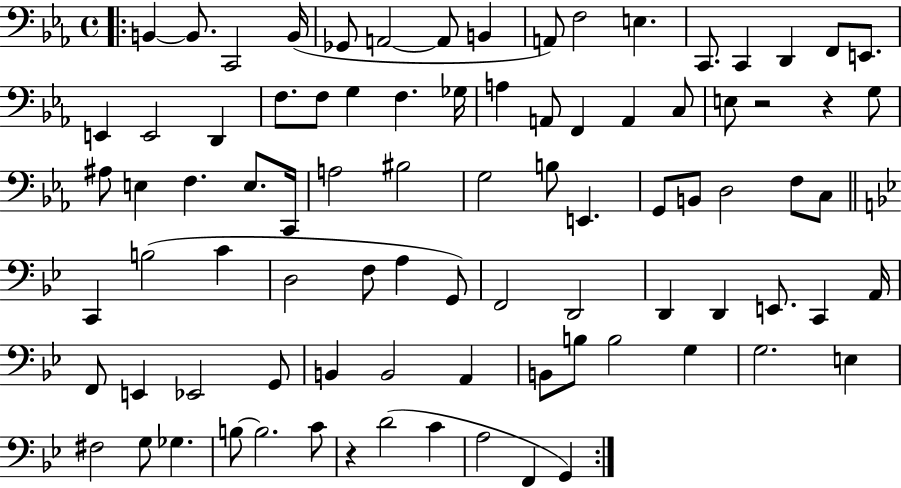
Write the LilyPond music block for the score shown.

{
  \clef bass
  \time 4/4
  \defaultTimeSignature
  \key ees \major
  \repeat volta 2 { \bar ".|:" b,4~ b,8. c,2 b,16( | ges,8 a,2~ a,8 b,4 | a,8) f2 e4. | c,8. c,4 d,4 f,8 e,8. | \break e,4 e,2 d,4 | f8. f8 g4 f4. ges16 | a4 a,8 f,4 a,4 c8 | e8 r2 r4 g8 | \break ais8 e4 f4. e8. c,16 | a2 bis2 | g2 b8 e,4. | g,8 b,8 d2 f8 c8 | \break \bar "||" \break \key bes \major c,4 b2( c'4 | d2 f8 a4 g,8) | f,2 d,2 | d,4 d,4 e,8. c,4 a,16 | \break f,8 e,4 ees,2 g,8 | b,4 b,2 a,4 | b,8 b8 b2 g4 | g2. e4 | \break fis2 g8 ges4. | b8~ b2. c'8 | r4 d'2( c'4 | a2 f,4 g,4) | \break }
}